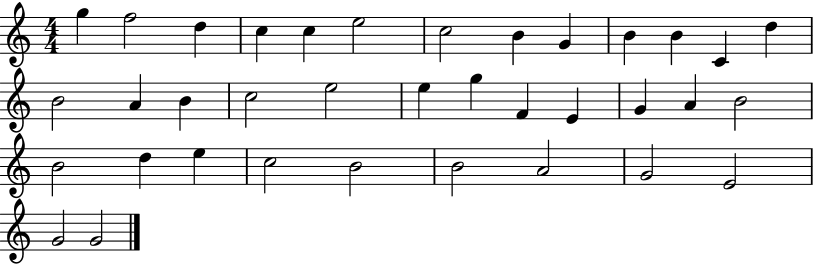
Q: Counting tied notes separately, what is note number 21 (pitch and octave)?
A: F4